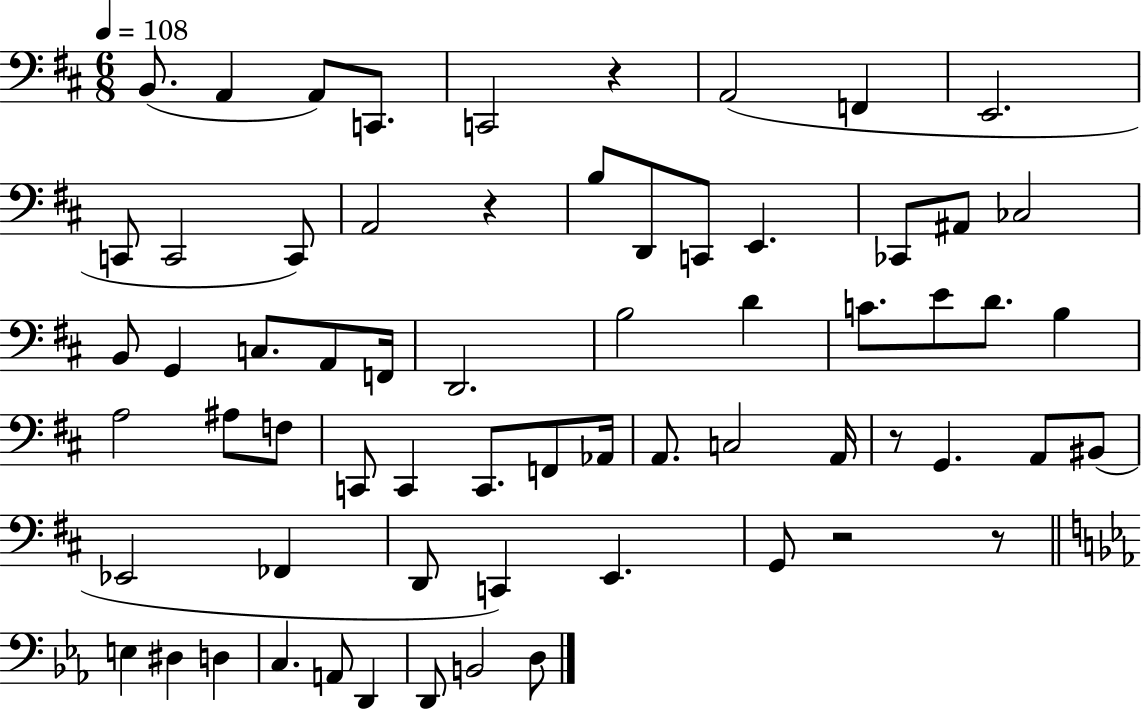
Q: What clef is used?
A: bass